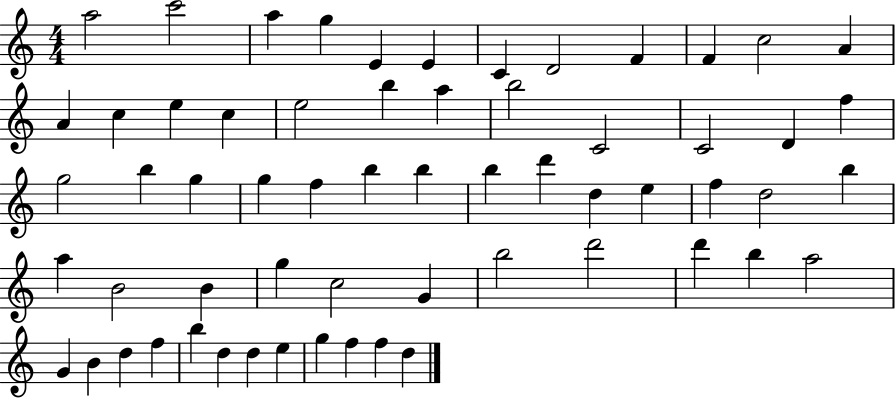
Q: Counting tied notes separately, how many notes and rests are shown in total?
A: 61